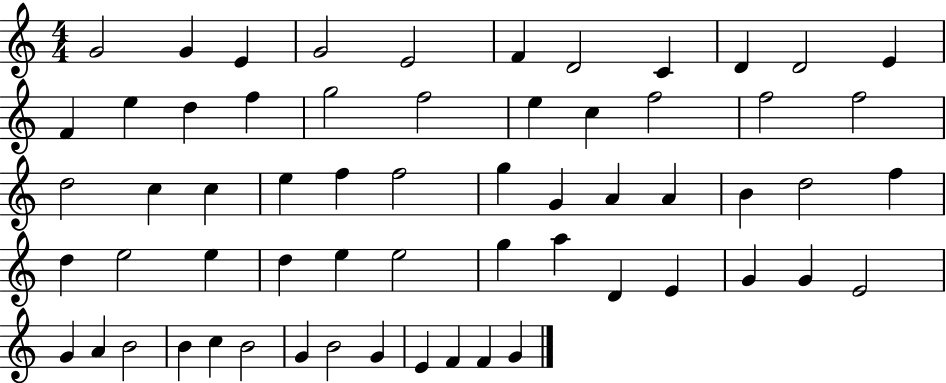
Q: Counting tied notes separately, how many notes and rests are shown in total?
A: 61